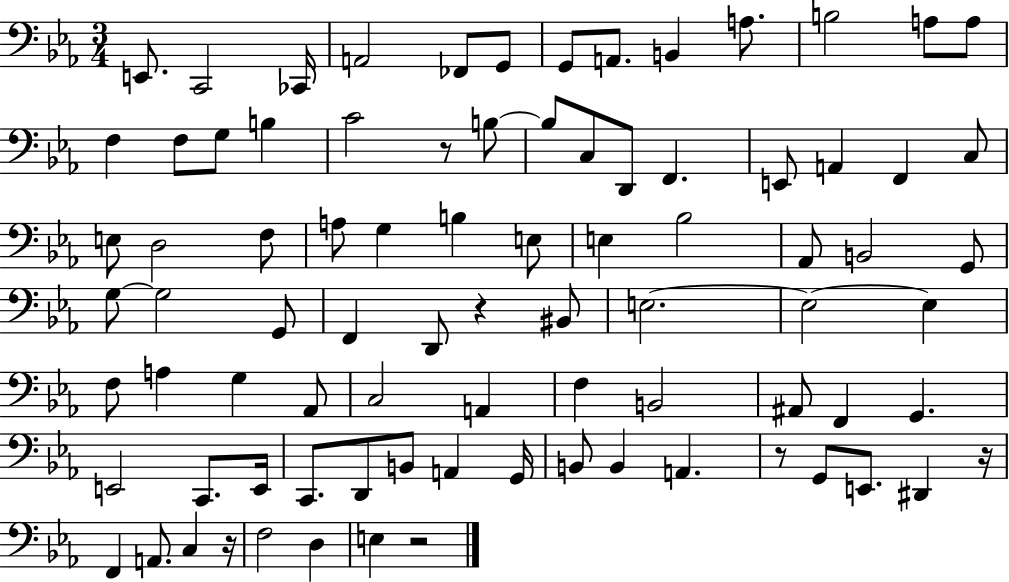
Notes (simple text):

E2/e. C2/h Cb2/s A2/h Fb2/e G2/e G2/e A2/e. B2/q A3/e. B3/h A3/e A3/e F3/q F3/e G3/e B3/q C4/h R/e B3/e B3/e C3/e D2/e F2/q. E2/e A2/q F2/q C3/e E3/e D3/h F3/e A3/e G3/q B3/q E3/e E3/q Bb3/h Ab2/e B2/h G2/e G3/e G3/h G2/e F2/q D2/e R/q B#2/e E3/h. E3/h E3/q F3/e A3/q G3/q Ab2/e C3/h A2/q F3/q B2/h A#2/e F2/q G2/q. E2/h C2/e. E2/s C2/e. D2/e B2/e A2/q G2/s B2/e B2/q A2/q. R/e G2/e E2/e. D#2/q R/s F2/q A2/e. C3/q R/s F3/h D3/q E3/q R/h